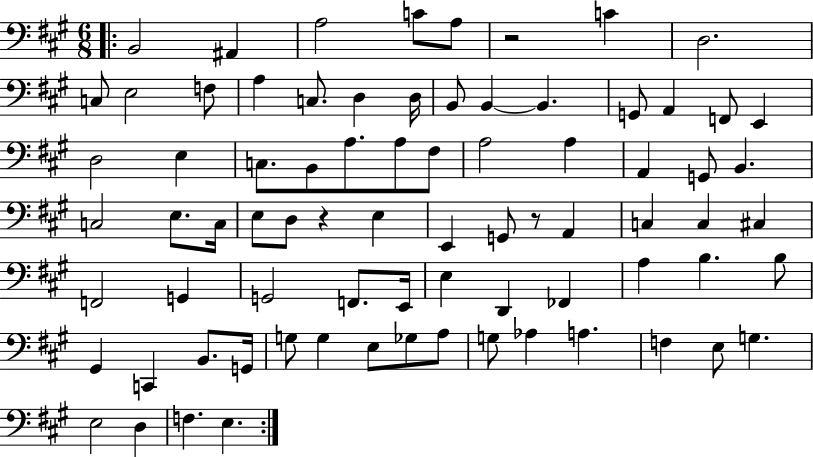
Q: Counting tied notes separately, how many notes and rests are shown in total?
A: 78